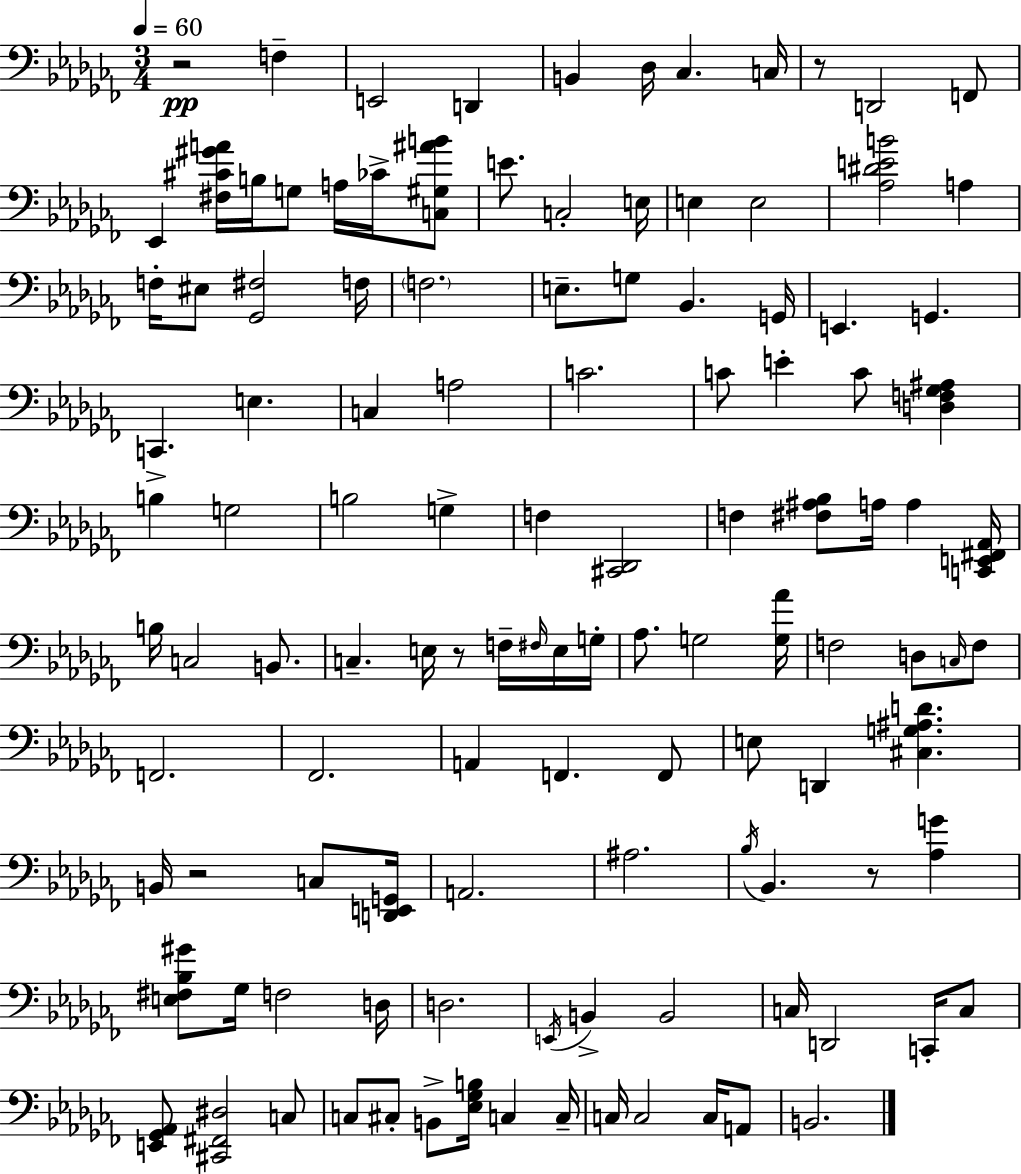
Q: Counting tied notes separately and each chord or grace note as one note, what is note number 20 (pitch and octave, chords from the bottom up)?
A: E3